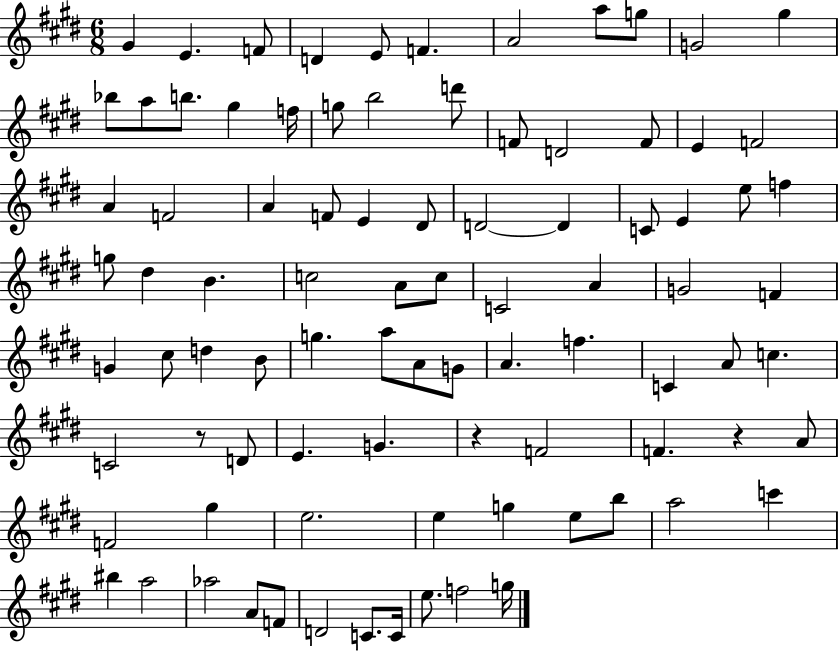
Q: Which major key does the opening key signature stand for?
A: E major